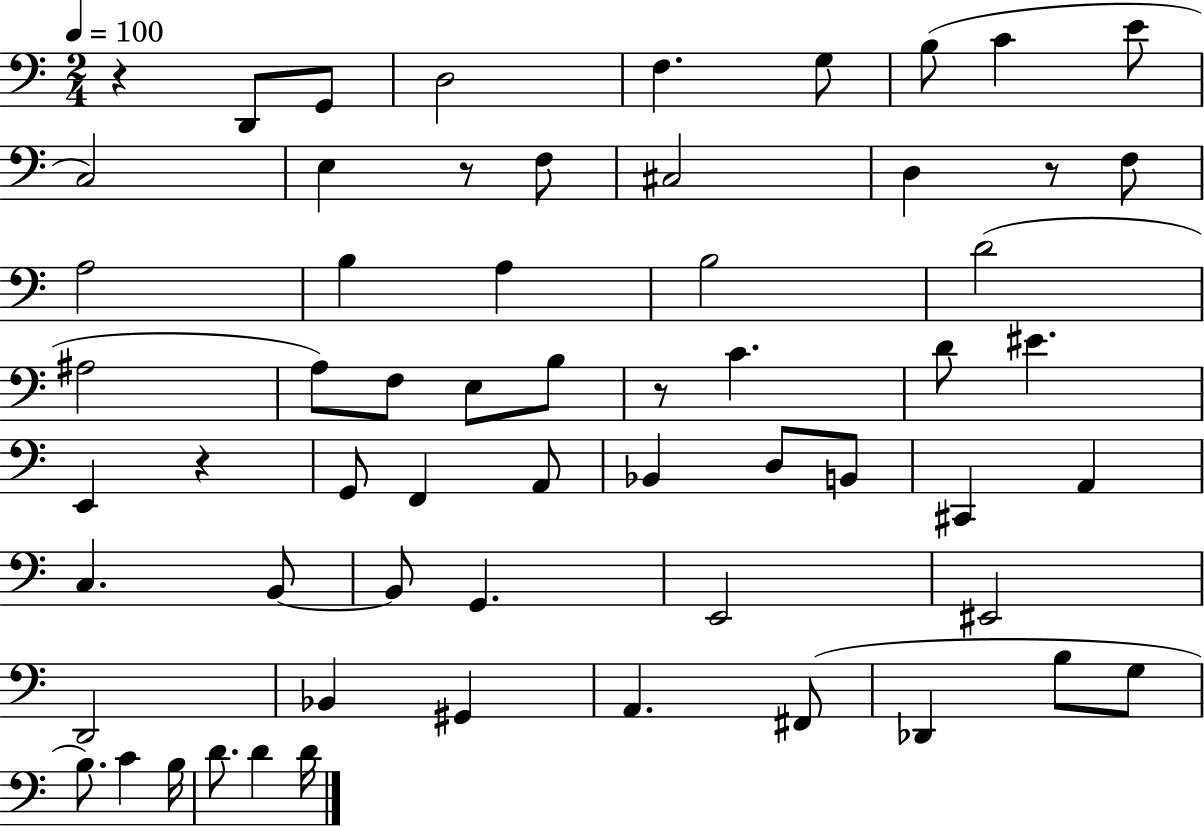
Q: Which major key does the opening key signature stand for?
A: C major